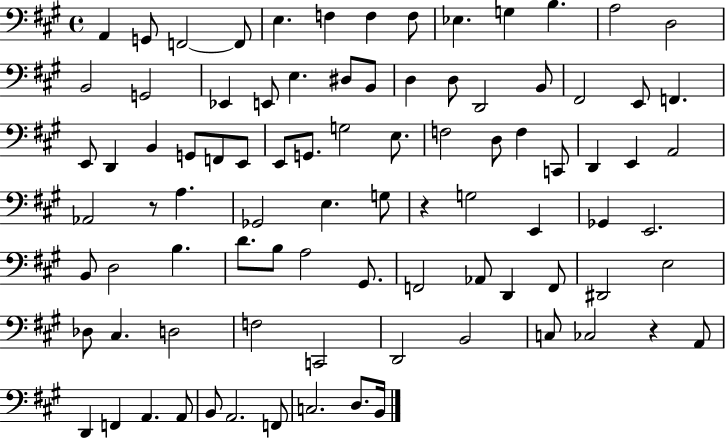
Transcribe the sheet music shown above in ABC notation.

X:1
T:
M:C
L:1/8
K:A clef=bass
A,,2 =G,, =F,,4- =F,, | E,3 =F,2 =F,2 =F, | _E,3 =G,2 B,3 | A,4 D,4 |
B,,4 =G,,4 | _E,,2 =E,, =E,3 ^D, B,, | D,2 D, D,,4 B,, | F,,4 E,, =F,,3 |
E,, D,,2 B,,2 =G,, =F,, E,, | E,, =G,,3/2 =G,4 E,3/2 | =F,4 D, =F,2 =C,, | D,,2 E,,2 A,,4 |
_A,,4 z =A,3 | _G,,4 E,3 =G, | z2 =G,4 E,,2 | _G,,2 E,,6 |
B,, D,4 B,3 | D3/2 B, A,4 G,,3/2 | =F,,4 _A,, D,,2 =F,, | ^D,,4 E,4 |
_D, C,3 =D,4 | =F,4 =C,,4 | D,,4 B,,4 | =C, _C,4 z2 A,, |
D,,2 =F,,2 A,,3 A,, | B,, A,,6 =F,, | =C,6 D,3/2 B,,/2 |]